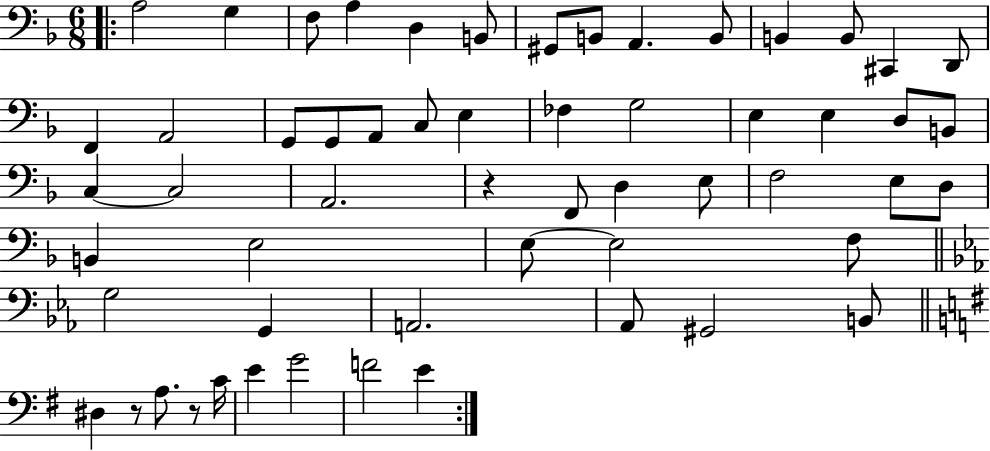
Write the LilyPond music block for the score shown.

{
  \clef bass
  \numericTimeSignature
  \time 6/8
  \key f \major
  \repeat volta 2 { \bar ".|:" a2 g4 | f8 a4 d4 b,8 | gis,8 b,8 a,4. b,8 | b,4 b,8 cis,4 d,8 | \break f,4 a,2 | g,8 g,8 a,8 c8 e4 | fes4 g2 | e4 e4 d8 b,8 | \break c4~ c2 | a,2. | r4 f,8 d4 e8 | f2 e8 d8 | \break b,4 e2 | e8~ e2 f8 | \bar "||" \break \key ees \major g2 g,4 | a,2. | aes,8 gis,2 b,8 | \bar "||" \break \key g \major dis4 r8 a8. r8 c'16 | e'4 g'2 | f'2 e'4 | }
}